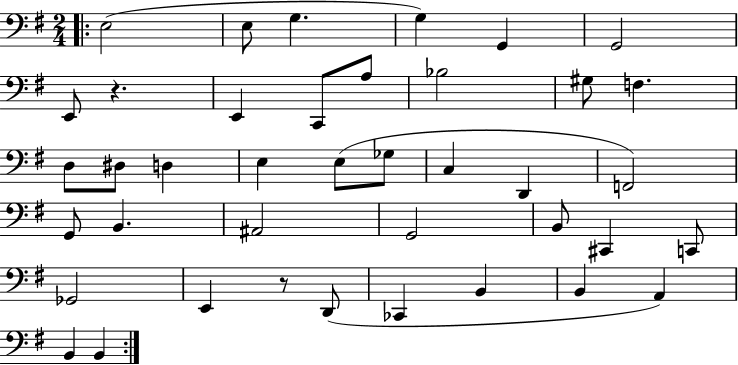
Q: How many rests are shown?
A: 2